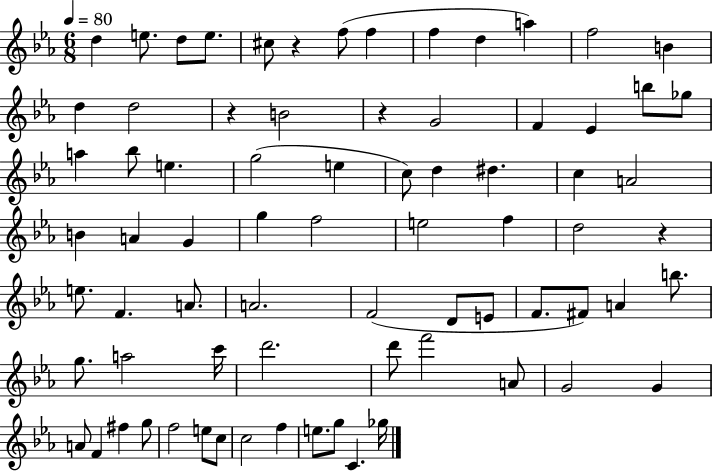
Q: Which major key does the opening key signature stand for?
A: Eb major